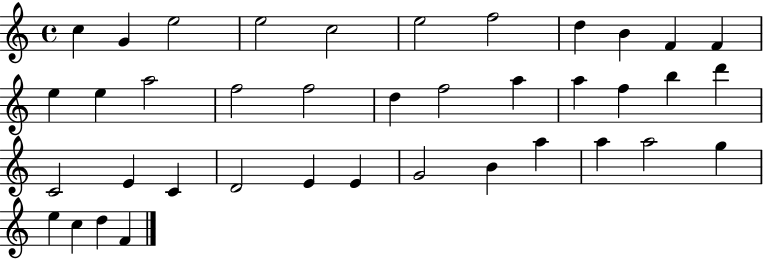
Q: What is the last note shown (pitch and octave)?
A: F4